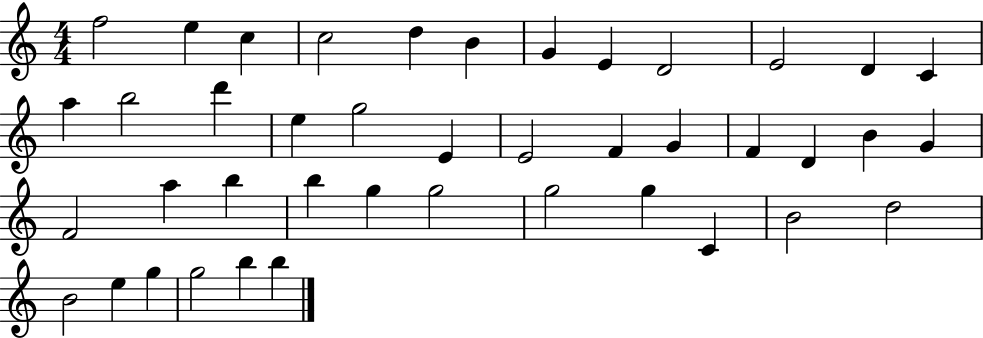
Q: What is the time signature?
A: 4/4